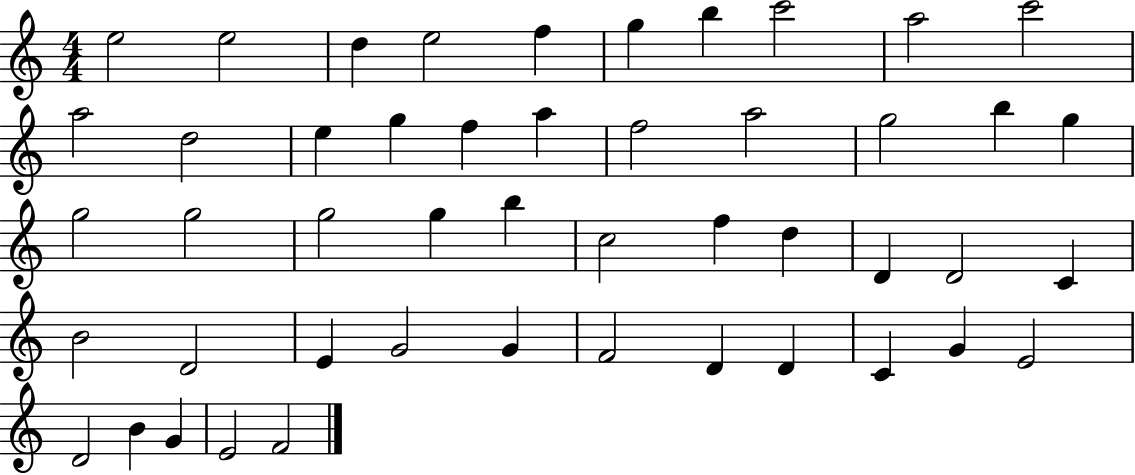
X:1
T:
M:4/4
L:1/8
K:C
e4 e4 | d2 e4 f2 | g2 b2 c'4 | a4 c'4 |
a4 d4 | e2 g2 f2 a2 | f4 a4 | g4 b2 g2 |
g4 g4 | g4 g2 b2 | c4 f2 d2 | D2 D4 C2 |
B4 D4 | E2 G4 G2 | F4 D2 D2 | C2 G2 E4 |
D4 B2 G2 | E4 F4 |]